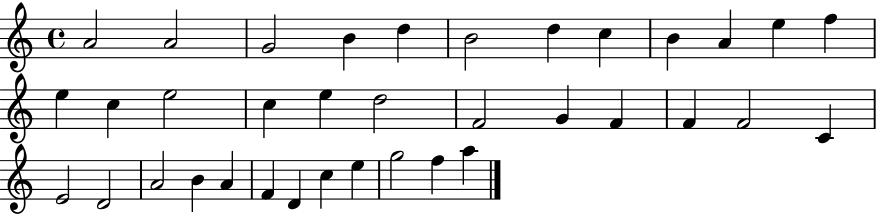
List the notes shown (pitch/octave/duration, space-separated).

A4/h A4/h G4/h B4/q D5/q B4/h D5/q C5/q B4/q A4/q E5/q F5/q E5/q C5/q E5/h C5/q E5/q D5/h F4/h G4/q F4/q F4/q F4/h C4/q E4/h D4/h A4/h B4/q A4/q F4/q D4/q C5/q E5/q G5/h F5/q A5/q